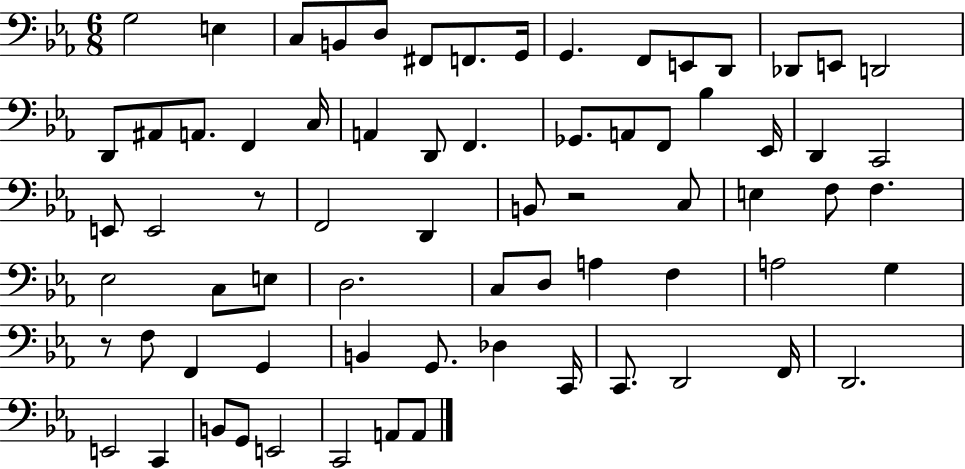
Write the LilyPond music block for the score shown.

{
  \clef bass
  \numericTimeSignature
  \time 6/8
  \key ees \major
  g2 e4 | c8 b,8 d8 fis,8 f,8. g,16 | g,4. f,8 e,8 d,8 | des,8 e,8 d,2 | \break d,8 ais,8 a,8. f,4 c16 | a,4 d,8 f,4. | ges,8. a,8 f,8 bes4 ees,16 | d,4 c,2 | \break e,8 e,2 r8 | f,2 d,4 | b,8 r2 c8 | e4 f8 f4. | \break ees2 c8 e8 | d2. | c8 d8 a4 f4 | a2 g4 | \break r8 f8 f,4 g,4 | b,4 g,8. des4 c,16 | c,8. d,2 f,16 | d,2. | \break e,2 c,4 | b,8 g,8 e,2 | c,2 a,8 a,8 | \bar "|."
}